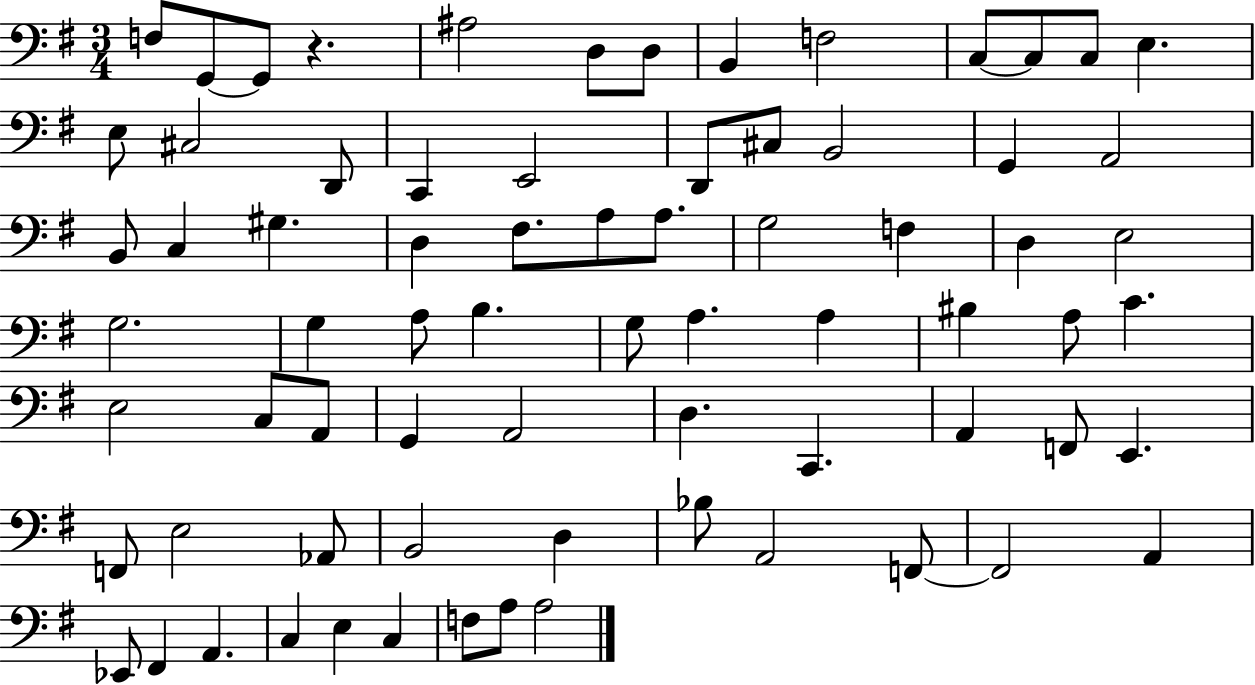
X:1
T:
M:3/4
L:1/8
K:G clef=bass
=F, G,,- G,, z3 | ^A,4 D, D, | B,,2 =F,4 | C,- C, C, E,3 |
E, ^C,4 D,, | C,,2 E,,4 | D,, ^C, B,,4 | G,,2 A,,4 |
B,, C,2 ^G,3 | D,2 F,3/2 A, A,3/2 | G,4 =F,2 | D,2 E,4 |
G,6 | G,2 A, B,3 | G, A,3 A,2 | ^B,2 A, C3 |
E,4 C, A,, | G,,2 A,,4 | D,3 C,,3 | A,,2 =F,, E,,3 |
=F,, E,4 _A,, | B,,4 D,2 | _B, A,,4 =F,,- | =F,,4 A,,2 |
_E,, F,,2 A,,3 | C,2 E,2 C,2 | =F, A, A,4 |]